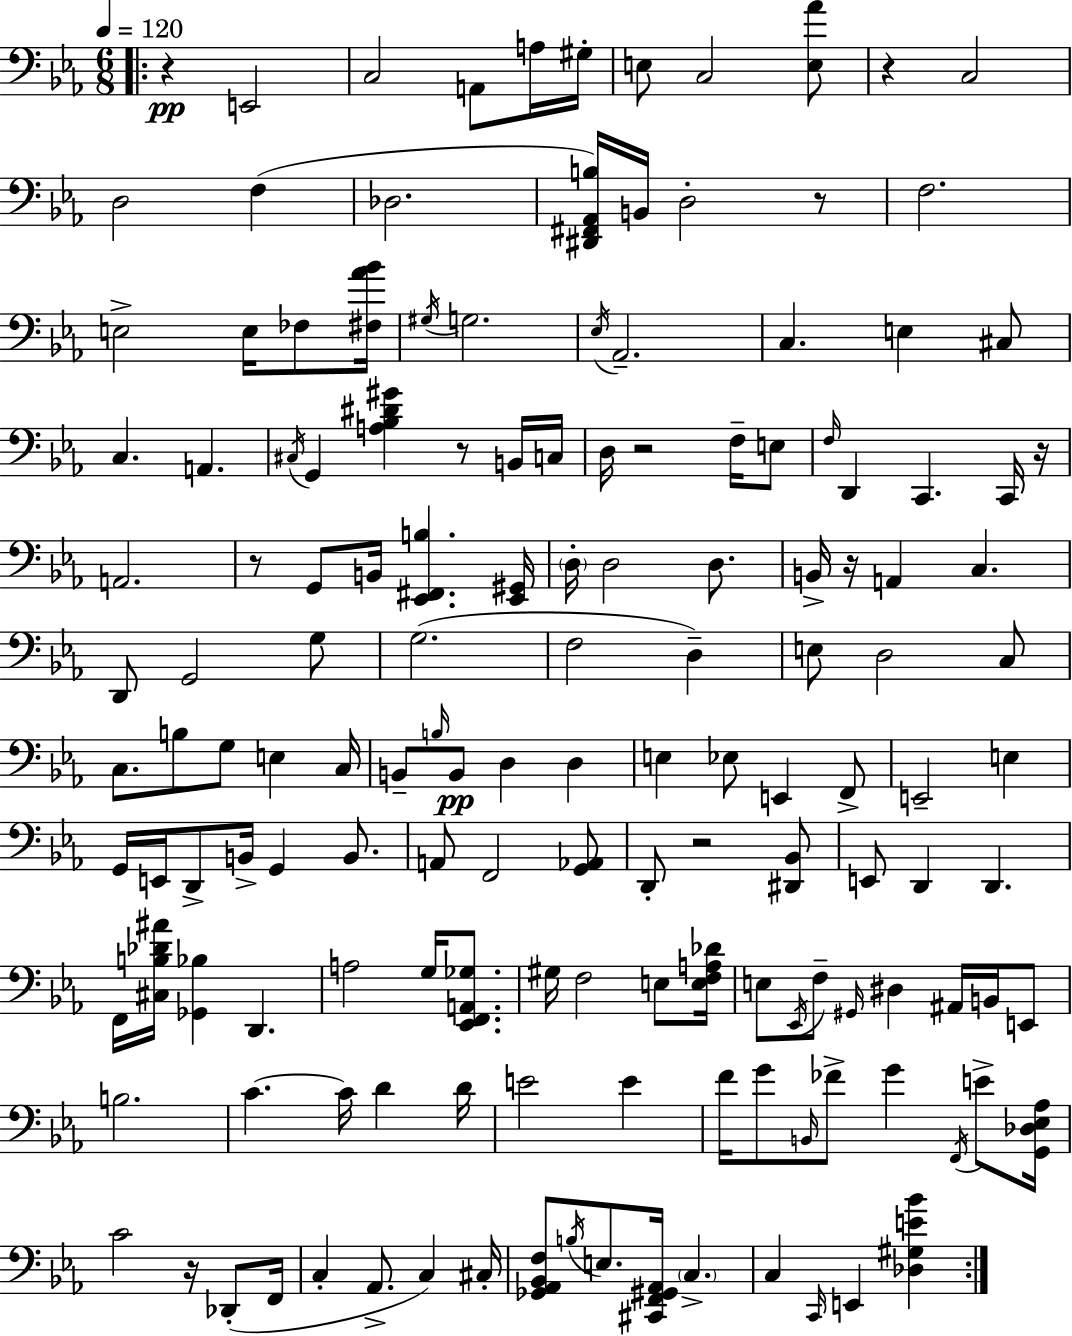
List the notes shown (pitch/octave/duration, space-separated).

R/q E2/h C3/h A2/e A3/s G#3/s E3/e C3/h [E3,Ab4]/e R/q C3/h D3/h F3/q Db3/h. [D#2,F#2,Ab2,B3]/s B2/s D3/h R/e F3/h. E3/h E3/s Fb3/e [F#3,Ab4,Bb4]/s {G#3/s} G3/h. {Eb3/s} Ab2/h. C3/q. E3/q C#3/e C3/q. A2/q. {C#3/s} G2/q [A3,Bb3,D#4,G#4]/q R/e B2/s C3/s D3/s R/h F3/s E3/e {F3/s} D2/q C2/q. C2/s R/s A2/h. R/e G2/e B2/s [Eb2,F#2,B3]/q. [Eb2,G#2]/s D3/s D3/h D3/e. B2/s R/s A2/q C3/q. D2/e G2/h G3/e G3/h. F3/h D3/q E3/e D3/h C3/e C3/e. B3/e G3/e E3/q C3/s B2/e {B3/s} B2/e D3/q D3/q E3/q Eb3/e E2/q F2/e E2/h E3/q G2/s E2/s D2/e B2/s G2/q B2/e. A2/e F2/h [G2,Ab2]/e D2/e R/h [D#2,Bb2]/e E2/e D2/q D2/q. F2/s [C#3,B3,Db4,A#4]/s [Gb2,Bb3]/q D2/q. A3/h G3/s [Eb2,F2,A2,Gb3]/e. G#3/s F3/h E3/e [E3,F3,A3,Db4]/s E3/e {Eb2/s} F3/e {G#2/s} D#3/q A#2/s B2/s E2/e B3/h. C4/q. C4/s D4/q D4/s E4/h E4/q F4/s G4/e {B2/s} Fb4/e G4/q {F2/s} E4/e [G2,Db3,Eb3,Ab3]/s C4/h R/s Db2/e F2/s C3/q Ab2/e. C3/q C#3/s [Gb2,Ab2,Bb2,F3]/e {B3/s} E3/e. [C#2,F2,G#2,Ab2]/s C3/q. C3/q {C2/s} E2/q [Db3,G#3,E4,Bb4]/q